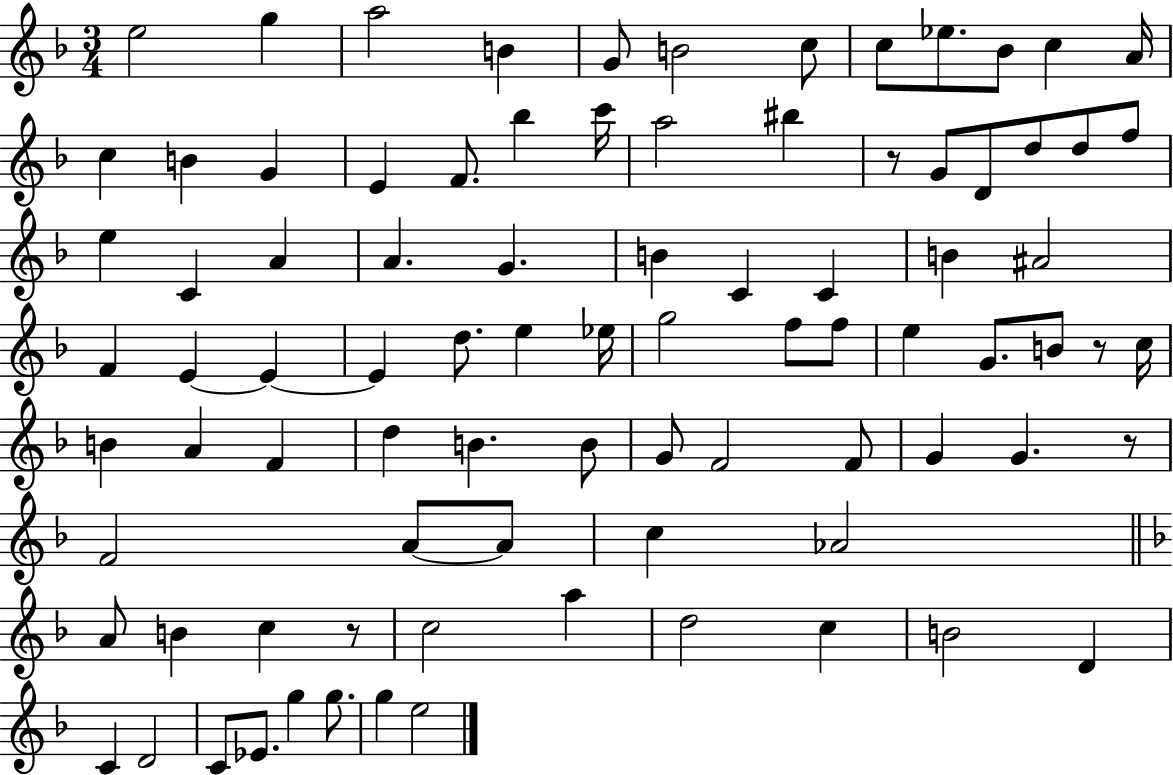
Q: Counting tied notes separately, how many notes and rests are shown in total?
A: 87